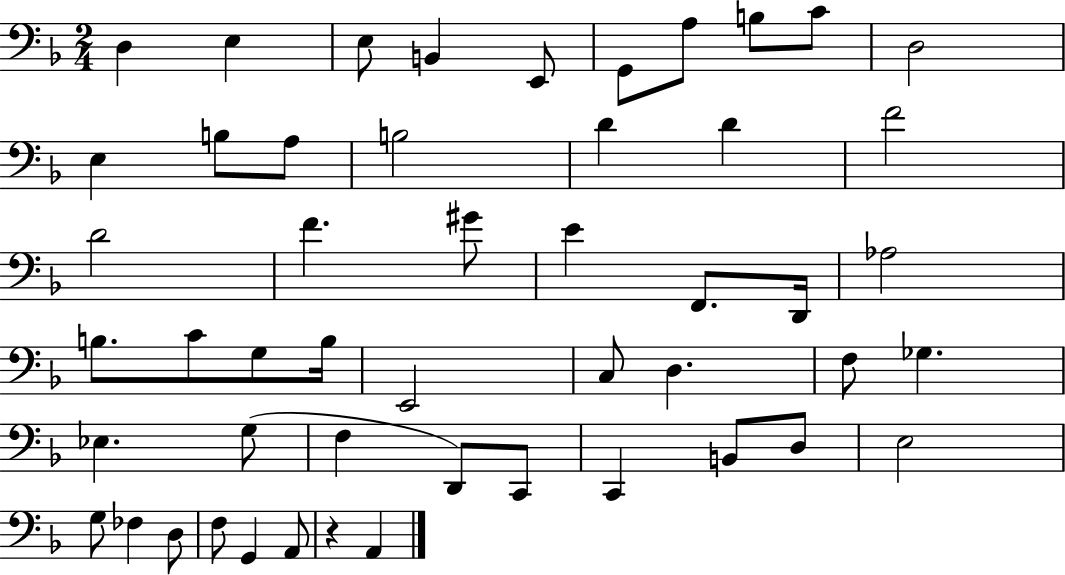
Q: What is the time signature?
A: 2/4